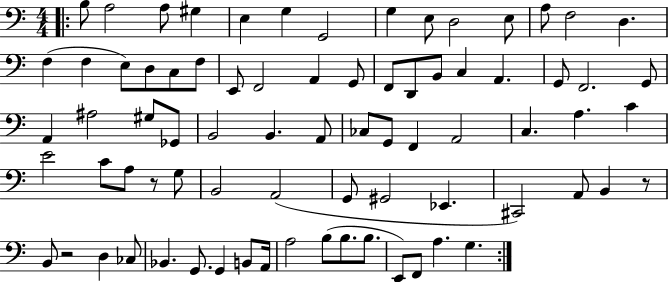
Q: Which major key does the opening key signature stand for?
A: C major